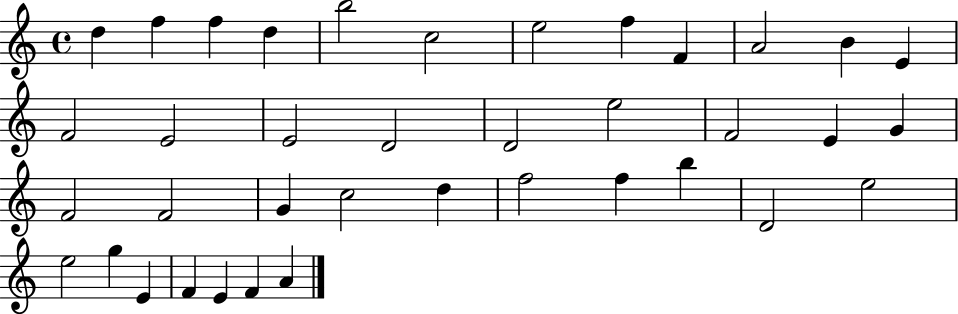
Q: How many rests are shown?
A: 0